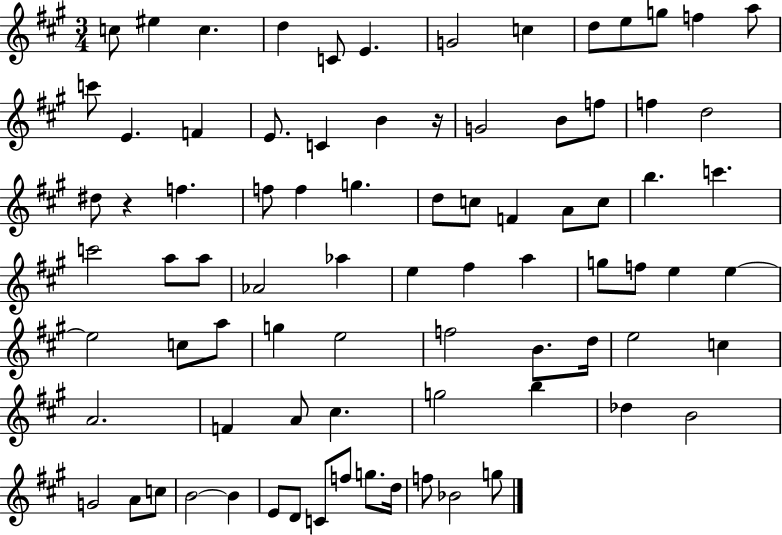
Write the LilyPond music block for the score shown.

{
  \clef treble
  \numericTimeSignature
  \time 3/4
  \key a \major
  c''8 eis''4 c''4. | d''4 c'8 e'4. | g'2 c''4 | d''8 e''8 g''8 f''4 a''8 | \break c'''8 e'4. f'4 | e'8. c'4 b'4 r16 | g'2 b'8 f''8 | f''4 d''2 | \break dis''8 r4 f''4. | f''8 f''4 g''4. | d''8 c''8 f'4 a'8 c''8 | b''4. c'''4. | \break c'''2 a''8 a''8 | aes'2 aes''4 | e''4 fis''4 a''4 | g''8 f''8 e''4 e''4~ | \break e''2 c''8 a''8 | g''4 e''2 | f''2 b'8. d''16 | e''2 c''4 | \break a'2. | f'4 a'8 cis''4. | g''2 b''4 | des''4 b'2 | \break g'2 a'8 c''8 | b'2~ b'4 | e'8 d'8 c'8 f''8 g''8. d''16 | f''8 bes'2 g''8 | \break \bar "|."
}